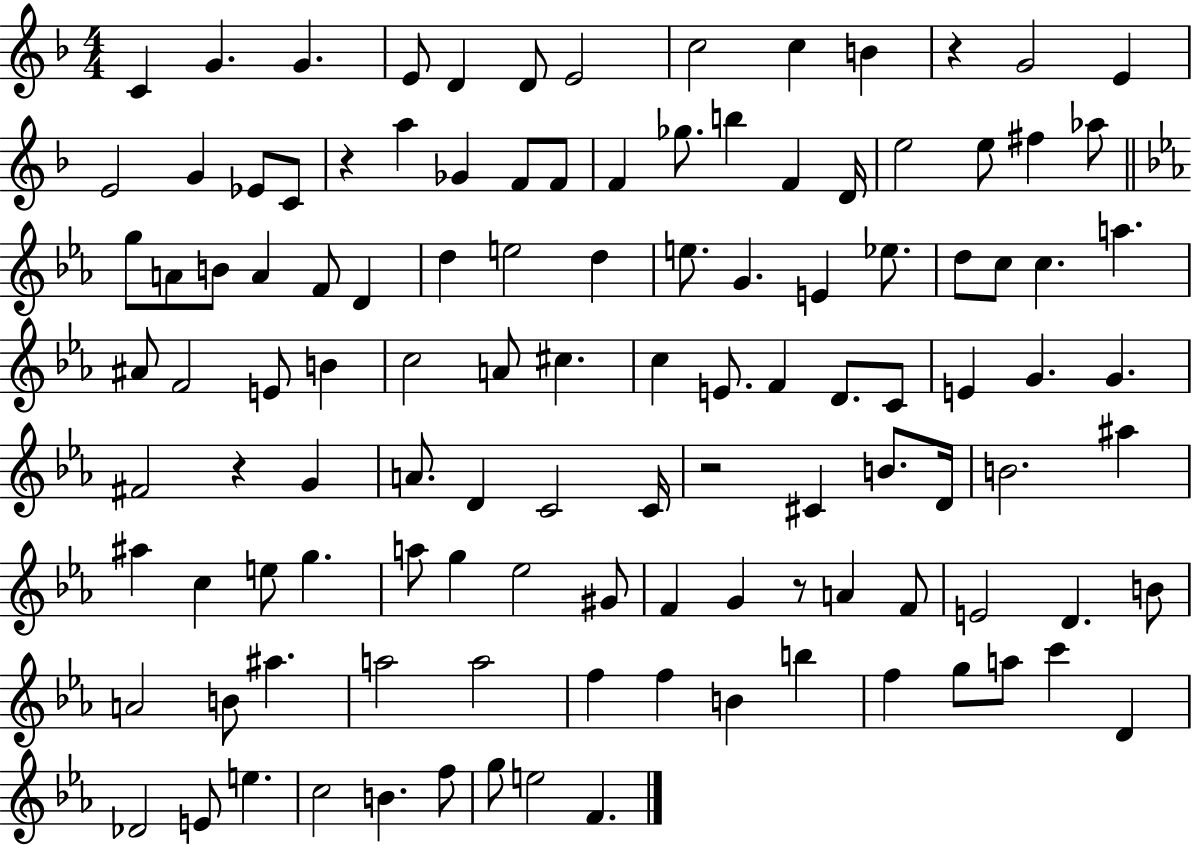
C4/q G4/q. G4/q. E4/e D4/q D4/e E4/h C5/h C5/q B4/q R/q G4/h E4/q E4/h G4/q Eb4/e C4/e R/q A5/q Gb4/q F4/e F4/e F4/q Gb5/e. B5/q F4/q D4/s E5/h E5/e F#5/q Ab5/e G5/e A4/e B4/e A4/q F4/e D4/q D5/q E5/h D5/q E5/e. G4/q. E4/q Eb5/e. D5/e C5/e C5/q. A5/q. A#4/e F4/h E4/e B4/q C5/h A4/e C#5/q. C5/q E4/e. F4/q D4/e. C4/e E4/q G4/q. G4/q. F#4/h R/q G4/q A4/e. D4/q C4/h C4/s R/h C#4/q B4/e. D4/s B4/h. A#5/q A#5/q C5/q E5/e G5/q. A5/e G5/q Eb5/h G#4/e F4/q G4/q R/e A4/q F4/e E4/h D4/q. B4/e A4/h B4/e A#5/q. A5/h A5/h F5/q F5/q B4/q B5/q F5/q G5/e A5/e C6/q D4/q Db4/h E4/e E5/q. C5/h B4/q. F5/e G5/e E5/h F4/q.